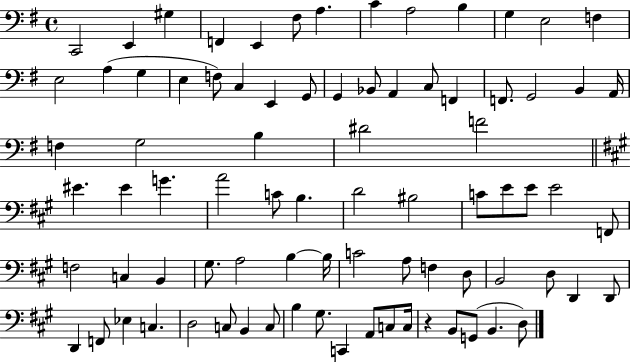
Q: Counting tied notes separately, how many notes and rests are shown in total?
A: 82